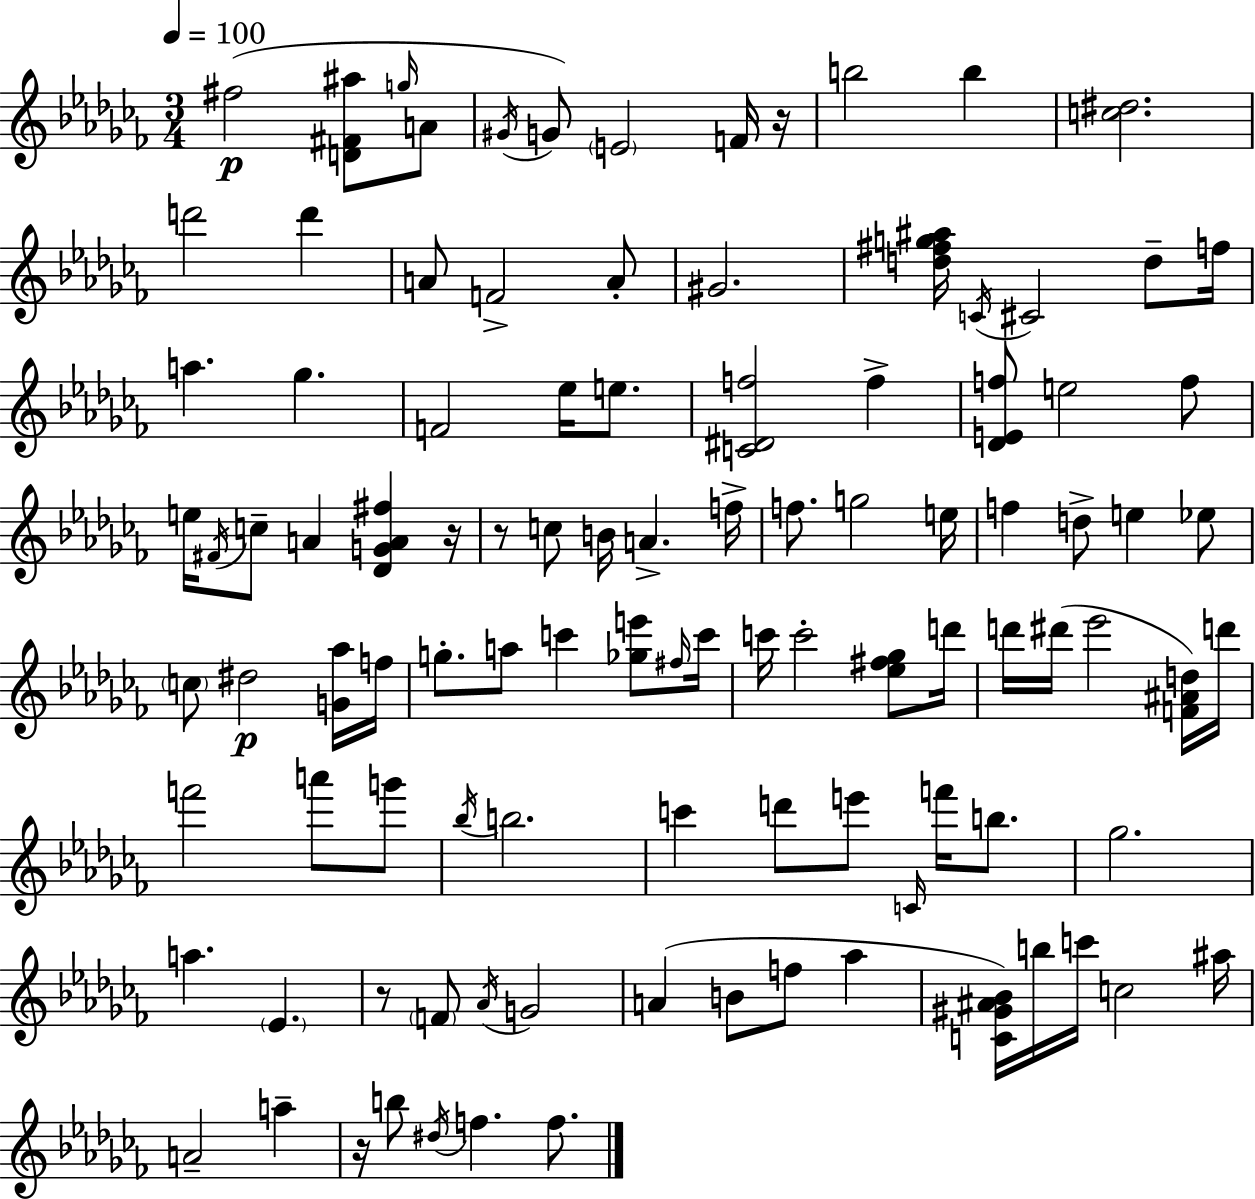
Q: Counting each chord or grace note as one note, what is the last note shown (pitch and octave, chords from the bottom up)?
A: F5